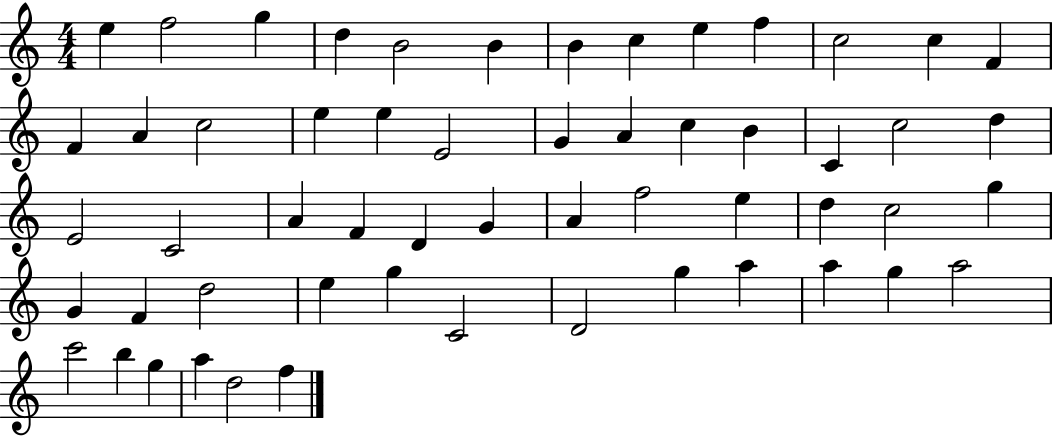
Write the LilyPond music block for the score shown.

{
  \clef treble
  \numericTimeSignature
  \time 4/4
  \key c \major
  e''4 f''2 g''4 | d''4 b'2 b'4 | b'4 c''4 e''4 f''4 | c''2 c''4 f'4 | \break f'4 a'4 c''2 | e''4 e''4 e'2 | g'4 a'4 c''4 b'4 | c'4 c''2 d''4 | \break e'2 c'2 | a'4 f'4 d'4 g'4 | a'4 f''2 e''4 | d''4 c''2 g''4 | \break g'4 f'4 d''2 | e''4 g''4 c'2 | d'2 g''4 a''4 | a''4 g''4 a''2 | \break c'''2 b''4 g''4 | a''4 d''2 f''4 | \bar "|."
}